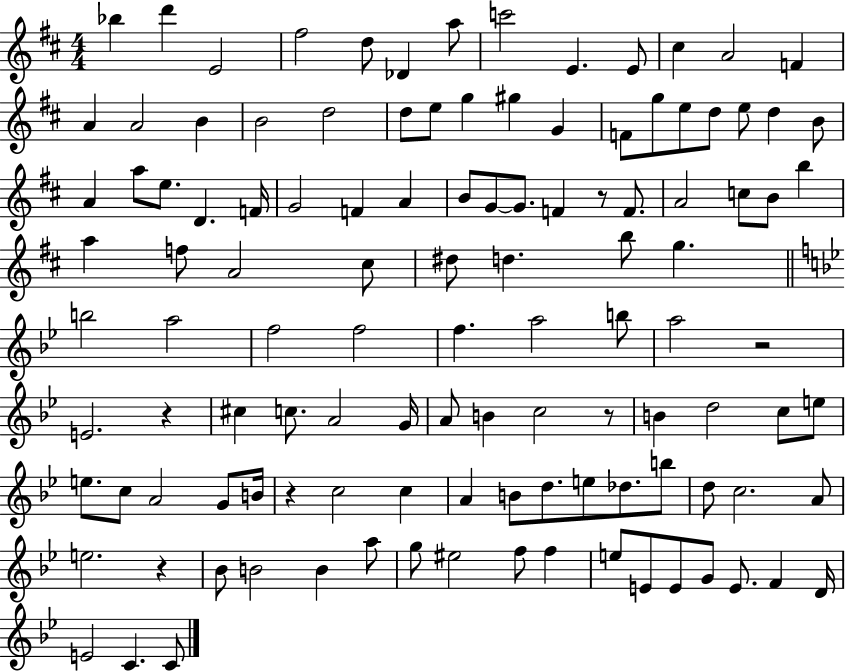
X:1
T:
M:4/4
L:1/8
K:D
_b2 d'2 E4 | f4 d _D2 a | =c'4 E3 E | c2 A4 =F2 |
A2 A4 B2 | B4 d4 | d e g2 ^g2 =G2 | =F g e d e d2 B |
A2 a e3/2 D3 =F/2 | G4 =F2 A2 | B G- G3/2 =F2 z =F3/2 | A4 =c B b2 |
a2 =f A4 c | ^d =d3 b g3 ||
K:Bb
=b4 a4 | f4 f4 | f3 a4 =b | a4 z4 |
=E6 z2 | ^c2 =c3/2 A4 G/2 | A =B2 c4 z | =B2 d4 c =e |
=e3/2 c A4 G =B/2 | z2 c4 c2 | A2 =B d3/2 =e _d3/2 =b | d c6 A |
=e6 z2 | B =B4 =B2 a | g ^e4 f f2 | =e =E =E G =E3/2 F2 D/2 |
=E4 C3 C |]